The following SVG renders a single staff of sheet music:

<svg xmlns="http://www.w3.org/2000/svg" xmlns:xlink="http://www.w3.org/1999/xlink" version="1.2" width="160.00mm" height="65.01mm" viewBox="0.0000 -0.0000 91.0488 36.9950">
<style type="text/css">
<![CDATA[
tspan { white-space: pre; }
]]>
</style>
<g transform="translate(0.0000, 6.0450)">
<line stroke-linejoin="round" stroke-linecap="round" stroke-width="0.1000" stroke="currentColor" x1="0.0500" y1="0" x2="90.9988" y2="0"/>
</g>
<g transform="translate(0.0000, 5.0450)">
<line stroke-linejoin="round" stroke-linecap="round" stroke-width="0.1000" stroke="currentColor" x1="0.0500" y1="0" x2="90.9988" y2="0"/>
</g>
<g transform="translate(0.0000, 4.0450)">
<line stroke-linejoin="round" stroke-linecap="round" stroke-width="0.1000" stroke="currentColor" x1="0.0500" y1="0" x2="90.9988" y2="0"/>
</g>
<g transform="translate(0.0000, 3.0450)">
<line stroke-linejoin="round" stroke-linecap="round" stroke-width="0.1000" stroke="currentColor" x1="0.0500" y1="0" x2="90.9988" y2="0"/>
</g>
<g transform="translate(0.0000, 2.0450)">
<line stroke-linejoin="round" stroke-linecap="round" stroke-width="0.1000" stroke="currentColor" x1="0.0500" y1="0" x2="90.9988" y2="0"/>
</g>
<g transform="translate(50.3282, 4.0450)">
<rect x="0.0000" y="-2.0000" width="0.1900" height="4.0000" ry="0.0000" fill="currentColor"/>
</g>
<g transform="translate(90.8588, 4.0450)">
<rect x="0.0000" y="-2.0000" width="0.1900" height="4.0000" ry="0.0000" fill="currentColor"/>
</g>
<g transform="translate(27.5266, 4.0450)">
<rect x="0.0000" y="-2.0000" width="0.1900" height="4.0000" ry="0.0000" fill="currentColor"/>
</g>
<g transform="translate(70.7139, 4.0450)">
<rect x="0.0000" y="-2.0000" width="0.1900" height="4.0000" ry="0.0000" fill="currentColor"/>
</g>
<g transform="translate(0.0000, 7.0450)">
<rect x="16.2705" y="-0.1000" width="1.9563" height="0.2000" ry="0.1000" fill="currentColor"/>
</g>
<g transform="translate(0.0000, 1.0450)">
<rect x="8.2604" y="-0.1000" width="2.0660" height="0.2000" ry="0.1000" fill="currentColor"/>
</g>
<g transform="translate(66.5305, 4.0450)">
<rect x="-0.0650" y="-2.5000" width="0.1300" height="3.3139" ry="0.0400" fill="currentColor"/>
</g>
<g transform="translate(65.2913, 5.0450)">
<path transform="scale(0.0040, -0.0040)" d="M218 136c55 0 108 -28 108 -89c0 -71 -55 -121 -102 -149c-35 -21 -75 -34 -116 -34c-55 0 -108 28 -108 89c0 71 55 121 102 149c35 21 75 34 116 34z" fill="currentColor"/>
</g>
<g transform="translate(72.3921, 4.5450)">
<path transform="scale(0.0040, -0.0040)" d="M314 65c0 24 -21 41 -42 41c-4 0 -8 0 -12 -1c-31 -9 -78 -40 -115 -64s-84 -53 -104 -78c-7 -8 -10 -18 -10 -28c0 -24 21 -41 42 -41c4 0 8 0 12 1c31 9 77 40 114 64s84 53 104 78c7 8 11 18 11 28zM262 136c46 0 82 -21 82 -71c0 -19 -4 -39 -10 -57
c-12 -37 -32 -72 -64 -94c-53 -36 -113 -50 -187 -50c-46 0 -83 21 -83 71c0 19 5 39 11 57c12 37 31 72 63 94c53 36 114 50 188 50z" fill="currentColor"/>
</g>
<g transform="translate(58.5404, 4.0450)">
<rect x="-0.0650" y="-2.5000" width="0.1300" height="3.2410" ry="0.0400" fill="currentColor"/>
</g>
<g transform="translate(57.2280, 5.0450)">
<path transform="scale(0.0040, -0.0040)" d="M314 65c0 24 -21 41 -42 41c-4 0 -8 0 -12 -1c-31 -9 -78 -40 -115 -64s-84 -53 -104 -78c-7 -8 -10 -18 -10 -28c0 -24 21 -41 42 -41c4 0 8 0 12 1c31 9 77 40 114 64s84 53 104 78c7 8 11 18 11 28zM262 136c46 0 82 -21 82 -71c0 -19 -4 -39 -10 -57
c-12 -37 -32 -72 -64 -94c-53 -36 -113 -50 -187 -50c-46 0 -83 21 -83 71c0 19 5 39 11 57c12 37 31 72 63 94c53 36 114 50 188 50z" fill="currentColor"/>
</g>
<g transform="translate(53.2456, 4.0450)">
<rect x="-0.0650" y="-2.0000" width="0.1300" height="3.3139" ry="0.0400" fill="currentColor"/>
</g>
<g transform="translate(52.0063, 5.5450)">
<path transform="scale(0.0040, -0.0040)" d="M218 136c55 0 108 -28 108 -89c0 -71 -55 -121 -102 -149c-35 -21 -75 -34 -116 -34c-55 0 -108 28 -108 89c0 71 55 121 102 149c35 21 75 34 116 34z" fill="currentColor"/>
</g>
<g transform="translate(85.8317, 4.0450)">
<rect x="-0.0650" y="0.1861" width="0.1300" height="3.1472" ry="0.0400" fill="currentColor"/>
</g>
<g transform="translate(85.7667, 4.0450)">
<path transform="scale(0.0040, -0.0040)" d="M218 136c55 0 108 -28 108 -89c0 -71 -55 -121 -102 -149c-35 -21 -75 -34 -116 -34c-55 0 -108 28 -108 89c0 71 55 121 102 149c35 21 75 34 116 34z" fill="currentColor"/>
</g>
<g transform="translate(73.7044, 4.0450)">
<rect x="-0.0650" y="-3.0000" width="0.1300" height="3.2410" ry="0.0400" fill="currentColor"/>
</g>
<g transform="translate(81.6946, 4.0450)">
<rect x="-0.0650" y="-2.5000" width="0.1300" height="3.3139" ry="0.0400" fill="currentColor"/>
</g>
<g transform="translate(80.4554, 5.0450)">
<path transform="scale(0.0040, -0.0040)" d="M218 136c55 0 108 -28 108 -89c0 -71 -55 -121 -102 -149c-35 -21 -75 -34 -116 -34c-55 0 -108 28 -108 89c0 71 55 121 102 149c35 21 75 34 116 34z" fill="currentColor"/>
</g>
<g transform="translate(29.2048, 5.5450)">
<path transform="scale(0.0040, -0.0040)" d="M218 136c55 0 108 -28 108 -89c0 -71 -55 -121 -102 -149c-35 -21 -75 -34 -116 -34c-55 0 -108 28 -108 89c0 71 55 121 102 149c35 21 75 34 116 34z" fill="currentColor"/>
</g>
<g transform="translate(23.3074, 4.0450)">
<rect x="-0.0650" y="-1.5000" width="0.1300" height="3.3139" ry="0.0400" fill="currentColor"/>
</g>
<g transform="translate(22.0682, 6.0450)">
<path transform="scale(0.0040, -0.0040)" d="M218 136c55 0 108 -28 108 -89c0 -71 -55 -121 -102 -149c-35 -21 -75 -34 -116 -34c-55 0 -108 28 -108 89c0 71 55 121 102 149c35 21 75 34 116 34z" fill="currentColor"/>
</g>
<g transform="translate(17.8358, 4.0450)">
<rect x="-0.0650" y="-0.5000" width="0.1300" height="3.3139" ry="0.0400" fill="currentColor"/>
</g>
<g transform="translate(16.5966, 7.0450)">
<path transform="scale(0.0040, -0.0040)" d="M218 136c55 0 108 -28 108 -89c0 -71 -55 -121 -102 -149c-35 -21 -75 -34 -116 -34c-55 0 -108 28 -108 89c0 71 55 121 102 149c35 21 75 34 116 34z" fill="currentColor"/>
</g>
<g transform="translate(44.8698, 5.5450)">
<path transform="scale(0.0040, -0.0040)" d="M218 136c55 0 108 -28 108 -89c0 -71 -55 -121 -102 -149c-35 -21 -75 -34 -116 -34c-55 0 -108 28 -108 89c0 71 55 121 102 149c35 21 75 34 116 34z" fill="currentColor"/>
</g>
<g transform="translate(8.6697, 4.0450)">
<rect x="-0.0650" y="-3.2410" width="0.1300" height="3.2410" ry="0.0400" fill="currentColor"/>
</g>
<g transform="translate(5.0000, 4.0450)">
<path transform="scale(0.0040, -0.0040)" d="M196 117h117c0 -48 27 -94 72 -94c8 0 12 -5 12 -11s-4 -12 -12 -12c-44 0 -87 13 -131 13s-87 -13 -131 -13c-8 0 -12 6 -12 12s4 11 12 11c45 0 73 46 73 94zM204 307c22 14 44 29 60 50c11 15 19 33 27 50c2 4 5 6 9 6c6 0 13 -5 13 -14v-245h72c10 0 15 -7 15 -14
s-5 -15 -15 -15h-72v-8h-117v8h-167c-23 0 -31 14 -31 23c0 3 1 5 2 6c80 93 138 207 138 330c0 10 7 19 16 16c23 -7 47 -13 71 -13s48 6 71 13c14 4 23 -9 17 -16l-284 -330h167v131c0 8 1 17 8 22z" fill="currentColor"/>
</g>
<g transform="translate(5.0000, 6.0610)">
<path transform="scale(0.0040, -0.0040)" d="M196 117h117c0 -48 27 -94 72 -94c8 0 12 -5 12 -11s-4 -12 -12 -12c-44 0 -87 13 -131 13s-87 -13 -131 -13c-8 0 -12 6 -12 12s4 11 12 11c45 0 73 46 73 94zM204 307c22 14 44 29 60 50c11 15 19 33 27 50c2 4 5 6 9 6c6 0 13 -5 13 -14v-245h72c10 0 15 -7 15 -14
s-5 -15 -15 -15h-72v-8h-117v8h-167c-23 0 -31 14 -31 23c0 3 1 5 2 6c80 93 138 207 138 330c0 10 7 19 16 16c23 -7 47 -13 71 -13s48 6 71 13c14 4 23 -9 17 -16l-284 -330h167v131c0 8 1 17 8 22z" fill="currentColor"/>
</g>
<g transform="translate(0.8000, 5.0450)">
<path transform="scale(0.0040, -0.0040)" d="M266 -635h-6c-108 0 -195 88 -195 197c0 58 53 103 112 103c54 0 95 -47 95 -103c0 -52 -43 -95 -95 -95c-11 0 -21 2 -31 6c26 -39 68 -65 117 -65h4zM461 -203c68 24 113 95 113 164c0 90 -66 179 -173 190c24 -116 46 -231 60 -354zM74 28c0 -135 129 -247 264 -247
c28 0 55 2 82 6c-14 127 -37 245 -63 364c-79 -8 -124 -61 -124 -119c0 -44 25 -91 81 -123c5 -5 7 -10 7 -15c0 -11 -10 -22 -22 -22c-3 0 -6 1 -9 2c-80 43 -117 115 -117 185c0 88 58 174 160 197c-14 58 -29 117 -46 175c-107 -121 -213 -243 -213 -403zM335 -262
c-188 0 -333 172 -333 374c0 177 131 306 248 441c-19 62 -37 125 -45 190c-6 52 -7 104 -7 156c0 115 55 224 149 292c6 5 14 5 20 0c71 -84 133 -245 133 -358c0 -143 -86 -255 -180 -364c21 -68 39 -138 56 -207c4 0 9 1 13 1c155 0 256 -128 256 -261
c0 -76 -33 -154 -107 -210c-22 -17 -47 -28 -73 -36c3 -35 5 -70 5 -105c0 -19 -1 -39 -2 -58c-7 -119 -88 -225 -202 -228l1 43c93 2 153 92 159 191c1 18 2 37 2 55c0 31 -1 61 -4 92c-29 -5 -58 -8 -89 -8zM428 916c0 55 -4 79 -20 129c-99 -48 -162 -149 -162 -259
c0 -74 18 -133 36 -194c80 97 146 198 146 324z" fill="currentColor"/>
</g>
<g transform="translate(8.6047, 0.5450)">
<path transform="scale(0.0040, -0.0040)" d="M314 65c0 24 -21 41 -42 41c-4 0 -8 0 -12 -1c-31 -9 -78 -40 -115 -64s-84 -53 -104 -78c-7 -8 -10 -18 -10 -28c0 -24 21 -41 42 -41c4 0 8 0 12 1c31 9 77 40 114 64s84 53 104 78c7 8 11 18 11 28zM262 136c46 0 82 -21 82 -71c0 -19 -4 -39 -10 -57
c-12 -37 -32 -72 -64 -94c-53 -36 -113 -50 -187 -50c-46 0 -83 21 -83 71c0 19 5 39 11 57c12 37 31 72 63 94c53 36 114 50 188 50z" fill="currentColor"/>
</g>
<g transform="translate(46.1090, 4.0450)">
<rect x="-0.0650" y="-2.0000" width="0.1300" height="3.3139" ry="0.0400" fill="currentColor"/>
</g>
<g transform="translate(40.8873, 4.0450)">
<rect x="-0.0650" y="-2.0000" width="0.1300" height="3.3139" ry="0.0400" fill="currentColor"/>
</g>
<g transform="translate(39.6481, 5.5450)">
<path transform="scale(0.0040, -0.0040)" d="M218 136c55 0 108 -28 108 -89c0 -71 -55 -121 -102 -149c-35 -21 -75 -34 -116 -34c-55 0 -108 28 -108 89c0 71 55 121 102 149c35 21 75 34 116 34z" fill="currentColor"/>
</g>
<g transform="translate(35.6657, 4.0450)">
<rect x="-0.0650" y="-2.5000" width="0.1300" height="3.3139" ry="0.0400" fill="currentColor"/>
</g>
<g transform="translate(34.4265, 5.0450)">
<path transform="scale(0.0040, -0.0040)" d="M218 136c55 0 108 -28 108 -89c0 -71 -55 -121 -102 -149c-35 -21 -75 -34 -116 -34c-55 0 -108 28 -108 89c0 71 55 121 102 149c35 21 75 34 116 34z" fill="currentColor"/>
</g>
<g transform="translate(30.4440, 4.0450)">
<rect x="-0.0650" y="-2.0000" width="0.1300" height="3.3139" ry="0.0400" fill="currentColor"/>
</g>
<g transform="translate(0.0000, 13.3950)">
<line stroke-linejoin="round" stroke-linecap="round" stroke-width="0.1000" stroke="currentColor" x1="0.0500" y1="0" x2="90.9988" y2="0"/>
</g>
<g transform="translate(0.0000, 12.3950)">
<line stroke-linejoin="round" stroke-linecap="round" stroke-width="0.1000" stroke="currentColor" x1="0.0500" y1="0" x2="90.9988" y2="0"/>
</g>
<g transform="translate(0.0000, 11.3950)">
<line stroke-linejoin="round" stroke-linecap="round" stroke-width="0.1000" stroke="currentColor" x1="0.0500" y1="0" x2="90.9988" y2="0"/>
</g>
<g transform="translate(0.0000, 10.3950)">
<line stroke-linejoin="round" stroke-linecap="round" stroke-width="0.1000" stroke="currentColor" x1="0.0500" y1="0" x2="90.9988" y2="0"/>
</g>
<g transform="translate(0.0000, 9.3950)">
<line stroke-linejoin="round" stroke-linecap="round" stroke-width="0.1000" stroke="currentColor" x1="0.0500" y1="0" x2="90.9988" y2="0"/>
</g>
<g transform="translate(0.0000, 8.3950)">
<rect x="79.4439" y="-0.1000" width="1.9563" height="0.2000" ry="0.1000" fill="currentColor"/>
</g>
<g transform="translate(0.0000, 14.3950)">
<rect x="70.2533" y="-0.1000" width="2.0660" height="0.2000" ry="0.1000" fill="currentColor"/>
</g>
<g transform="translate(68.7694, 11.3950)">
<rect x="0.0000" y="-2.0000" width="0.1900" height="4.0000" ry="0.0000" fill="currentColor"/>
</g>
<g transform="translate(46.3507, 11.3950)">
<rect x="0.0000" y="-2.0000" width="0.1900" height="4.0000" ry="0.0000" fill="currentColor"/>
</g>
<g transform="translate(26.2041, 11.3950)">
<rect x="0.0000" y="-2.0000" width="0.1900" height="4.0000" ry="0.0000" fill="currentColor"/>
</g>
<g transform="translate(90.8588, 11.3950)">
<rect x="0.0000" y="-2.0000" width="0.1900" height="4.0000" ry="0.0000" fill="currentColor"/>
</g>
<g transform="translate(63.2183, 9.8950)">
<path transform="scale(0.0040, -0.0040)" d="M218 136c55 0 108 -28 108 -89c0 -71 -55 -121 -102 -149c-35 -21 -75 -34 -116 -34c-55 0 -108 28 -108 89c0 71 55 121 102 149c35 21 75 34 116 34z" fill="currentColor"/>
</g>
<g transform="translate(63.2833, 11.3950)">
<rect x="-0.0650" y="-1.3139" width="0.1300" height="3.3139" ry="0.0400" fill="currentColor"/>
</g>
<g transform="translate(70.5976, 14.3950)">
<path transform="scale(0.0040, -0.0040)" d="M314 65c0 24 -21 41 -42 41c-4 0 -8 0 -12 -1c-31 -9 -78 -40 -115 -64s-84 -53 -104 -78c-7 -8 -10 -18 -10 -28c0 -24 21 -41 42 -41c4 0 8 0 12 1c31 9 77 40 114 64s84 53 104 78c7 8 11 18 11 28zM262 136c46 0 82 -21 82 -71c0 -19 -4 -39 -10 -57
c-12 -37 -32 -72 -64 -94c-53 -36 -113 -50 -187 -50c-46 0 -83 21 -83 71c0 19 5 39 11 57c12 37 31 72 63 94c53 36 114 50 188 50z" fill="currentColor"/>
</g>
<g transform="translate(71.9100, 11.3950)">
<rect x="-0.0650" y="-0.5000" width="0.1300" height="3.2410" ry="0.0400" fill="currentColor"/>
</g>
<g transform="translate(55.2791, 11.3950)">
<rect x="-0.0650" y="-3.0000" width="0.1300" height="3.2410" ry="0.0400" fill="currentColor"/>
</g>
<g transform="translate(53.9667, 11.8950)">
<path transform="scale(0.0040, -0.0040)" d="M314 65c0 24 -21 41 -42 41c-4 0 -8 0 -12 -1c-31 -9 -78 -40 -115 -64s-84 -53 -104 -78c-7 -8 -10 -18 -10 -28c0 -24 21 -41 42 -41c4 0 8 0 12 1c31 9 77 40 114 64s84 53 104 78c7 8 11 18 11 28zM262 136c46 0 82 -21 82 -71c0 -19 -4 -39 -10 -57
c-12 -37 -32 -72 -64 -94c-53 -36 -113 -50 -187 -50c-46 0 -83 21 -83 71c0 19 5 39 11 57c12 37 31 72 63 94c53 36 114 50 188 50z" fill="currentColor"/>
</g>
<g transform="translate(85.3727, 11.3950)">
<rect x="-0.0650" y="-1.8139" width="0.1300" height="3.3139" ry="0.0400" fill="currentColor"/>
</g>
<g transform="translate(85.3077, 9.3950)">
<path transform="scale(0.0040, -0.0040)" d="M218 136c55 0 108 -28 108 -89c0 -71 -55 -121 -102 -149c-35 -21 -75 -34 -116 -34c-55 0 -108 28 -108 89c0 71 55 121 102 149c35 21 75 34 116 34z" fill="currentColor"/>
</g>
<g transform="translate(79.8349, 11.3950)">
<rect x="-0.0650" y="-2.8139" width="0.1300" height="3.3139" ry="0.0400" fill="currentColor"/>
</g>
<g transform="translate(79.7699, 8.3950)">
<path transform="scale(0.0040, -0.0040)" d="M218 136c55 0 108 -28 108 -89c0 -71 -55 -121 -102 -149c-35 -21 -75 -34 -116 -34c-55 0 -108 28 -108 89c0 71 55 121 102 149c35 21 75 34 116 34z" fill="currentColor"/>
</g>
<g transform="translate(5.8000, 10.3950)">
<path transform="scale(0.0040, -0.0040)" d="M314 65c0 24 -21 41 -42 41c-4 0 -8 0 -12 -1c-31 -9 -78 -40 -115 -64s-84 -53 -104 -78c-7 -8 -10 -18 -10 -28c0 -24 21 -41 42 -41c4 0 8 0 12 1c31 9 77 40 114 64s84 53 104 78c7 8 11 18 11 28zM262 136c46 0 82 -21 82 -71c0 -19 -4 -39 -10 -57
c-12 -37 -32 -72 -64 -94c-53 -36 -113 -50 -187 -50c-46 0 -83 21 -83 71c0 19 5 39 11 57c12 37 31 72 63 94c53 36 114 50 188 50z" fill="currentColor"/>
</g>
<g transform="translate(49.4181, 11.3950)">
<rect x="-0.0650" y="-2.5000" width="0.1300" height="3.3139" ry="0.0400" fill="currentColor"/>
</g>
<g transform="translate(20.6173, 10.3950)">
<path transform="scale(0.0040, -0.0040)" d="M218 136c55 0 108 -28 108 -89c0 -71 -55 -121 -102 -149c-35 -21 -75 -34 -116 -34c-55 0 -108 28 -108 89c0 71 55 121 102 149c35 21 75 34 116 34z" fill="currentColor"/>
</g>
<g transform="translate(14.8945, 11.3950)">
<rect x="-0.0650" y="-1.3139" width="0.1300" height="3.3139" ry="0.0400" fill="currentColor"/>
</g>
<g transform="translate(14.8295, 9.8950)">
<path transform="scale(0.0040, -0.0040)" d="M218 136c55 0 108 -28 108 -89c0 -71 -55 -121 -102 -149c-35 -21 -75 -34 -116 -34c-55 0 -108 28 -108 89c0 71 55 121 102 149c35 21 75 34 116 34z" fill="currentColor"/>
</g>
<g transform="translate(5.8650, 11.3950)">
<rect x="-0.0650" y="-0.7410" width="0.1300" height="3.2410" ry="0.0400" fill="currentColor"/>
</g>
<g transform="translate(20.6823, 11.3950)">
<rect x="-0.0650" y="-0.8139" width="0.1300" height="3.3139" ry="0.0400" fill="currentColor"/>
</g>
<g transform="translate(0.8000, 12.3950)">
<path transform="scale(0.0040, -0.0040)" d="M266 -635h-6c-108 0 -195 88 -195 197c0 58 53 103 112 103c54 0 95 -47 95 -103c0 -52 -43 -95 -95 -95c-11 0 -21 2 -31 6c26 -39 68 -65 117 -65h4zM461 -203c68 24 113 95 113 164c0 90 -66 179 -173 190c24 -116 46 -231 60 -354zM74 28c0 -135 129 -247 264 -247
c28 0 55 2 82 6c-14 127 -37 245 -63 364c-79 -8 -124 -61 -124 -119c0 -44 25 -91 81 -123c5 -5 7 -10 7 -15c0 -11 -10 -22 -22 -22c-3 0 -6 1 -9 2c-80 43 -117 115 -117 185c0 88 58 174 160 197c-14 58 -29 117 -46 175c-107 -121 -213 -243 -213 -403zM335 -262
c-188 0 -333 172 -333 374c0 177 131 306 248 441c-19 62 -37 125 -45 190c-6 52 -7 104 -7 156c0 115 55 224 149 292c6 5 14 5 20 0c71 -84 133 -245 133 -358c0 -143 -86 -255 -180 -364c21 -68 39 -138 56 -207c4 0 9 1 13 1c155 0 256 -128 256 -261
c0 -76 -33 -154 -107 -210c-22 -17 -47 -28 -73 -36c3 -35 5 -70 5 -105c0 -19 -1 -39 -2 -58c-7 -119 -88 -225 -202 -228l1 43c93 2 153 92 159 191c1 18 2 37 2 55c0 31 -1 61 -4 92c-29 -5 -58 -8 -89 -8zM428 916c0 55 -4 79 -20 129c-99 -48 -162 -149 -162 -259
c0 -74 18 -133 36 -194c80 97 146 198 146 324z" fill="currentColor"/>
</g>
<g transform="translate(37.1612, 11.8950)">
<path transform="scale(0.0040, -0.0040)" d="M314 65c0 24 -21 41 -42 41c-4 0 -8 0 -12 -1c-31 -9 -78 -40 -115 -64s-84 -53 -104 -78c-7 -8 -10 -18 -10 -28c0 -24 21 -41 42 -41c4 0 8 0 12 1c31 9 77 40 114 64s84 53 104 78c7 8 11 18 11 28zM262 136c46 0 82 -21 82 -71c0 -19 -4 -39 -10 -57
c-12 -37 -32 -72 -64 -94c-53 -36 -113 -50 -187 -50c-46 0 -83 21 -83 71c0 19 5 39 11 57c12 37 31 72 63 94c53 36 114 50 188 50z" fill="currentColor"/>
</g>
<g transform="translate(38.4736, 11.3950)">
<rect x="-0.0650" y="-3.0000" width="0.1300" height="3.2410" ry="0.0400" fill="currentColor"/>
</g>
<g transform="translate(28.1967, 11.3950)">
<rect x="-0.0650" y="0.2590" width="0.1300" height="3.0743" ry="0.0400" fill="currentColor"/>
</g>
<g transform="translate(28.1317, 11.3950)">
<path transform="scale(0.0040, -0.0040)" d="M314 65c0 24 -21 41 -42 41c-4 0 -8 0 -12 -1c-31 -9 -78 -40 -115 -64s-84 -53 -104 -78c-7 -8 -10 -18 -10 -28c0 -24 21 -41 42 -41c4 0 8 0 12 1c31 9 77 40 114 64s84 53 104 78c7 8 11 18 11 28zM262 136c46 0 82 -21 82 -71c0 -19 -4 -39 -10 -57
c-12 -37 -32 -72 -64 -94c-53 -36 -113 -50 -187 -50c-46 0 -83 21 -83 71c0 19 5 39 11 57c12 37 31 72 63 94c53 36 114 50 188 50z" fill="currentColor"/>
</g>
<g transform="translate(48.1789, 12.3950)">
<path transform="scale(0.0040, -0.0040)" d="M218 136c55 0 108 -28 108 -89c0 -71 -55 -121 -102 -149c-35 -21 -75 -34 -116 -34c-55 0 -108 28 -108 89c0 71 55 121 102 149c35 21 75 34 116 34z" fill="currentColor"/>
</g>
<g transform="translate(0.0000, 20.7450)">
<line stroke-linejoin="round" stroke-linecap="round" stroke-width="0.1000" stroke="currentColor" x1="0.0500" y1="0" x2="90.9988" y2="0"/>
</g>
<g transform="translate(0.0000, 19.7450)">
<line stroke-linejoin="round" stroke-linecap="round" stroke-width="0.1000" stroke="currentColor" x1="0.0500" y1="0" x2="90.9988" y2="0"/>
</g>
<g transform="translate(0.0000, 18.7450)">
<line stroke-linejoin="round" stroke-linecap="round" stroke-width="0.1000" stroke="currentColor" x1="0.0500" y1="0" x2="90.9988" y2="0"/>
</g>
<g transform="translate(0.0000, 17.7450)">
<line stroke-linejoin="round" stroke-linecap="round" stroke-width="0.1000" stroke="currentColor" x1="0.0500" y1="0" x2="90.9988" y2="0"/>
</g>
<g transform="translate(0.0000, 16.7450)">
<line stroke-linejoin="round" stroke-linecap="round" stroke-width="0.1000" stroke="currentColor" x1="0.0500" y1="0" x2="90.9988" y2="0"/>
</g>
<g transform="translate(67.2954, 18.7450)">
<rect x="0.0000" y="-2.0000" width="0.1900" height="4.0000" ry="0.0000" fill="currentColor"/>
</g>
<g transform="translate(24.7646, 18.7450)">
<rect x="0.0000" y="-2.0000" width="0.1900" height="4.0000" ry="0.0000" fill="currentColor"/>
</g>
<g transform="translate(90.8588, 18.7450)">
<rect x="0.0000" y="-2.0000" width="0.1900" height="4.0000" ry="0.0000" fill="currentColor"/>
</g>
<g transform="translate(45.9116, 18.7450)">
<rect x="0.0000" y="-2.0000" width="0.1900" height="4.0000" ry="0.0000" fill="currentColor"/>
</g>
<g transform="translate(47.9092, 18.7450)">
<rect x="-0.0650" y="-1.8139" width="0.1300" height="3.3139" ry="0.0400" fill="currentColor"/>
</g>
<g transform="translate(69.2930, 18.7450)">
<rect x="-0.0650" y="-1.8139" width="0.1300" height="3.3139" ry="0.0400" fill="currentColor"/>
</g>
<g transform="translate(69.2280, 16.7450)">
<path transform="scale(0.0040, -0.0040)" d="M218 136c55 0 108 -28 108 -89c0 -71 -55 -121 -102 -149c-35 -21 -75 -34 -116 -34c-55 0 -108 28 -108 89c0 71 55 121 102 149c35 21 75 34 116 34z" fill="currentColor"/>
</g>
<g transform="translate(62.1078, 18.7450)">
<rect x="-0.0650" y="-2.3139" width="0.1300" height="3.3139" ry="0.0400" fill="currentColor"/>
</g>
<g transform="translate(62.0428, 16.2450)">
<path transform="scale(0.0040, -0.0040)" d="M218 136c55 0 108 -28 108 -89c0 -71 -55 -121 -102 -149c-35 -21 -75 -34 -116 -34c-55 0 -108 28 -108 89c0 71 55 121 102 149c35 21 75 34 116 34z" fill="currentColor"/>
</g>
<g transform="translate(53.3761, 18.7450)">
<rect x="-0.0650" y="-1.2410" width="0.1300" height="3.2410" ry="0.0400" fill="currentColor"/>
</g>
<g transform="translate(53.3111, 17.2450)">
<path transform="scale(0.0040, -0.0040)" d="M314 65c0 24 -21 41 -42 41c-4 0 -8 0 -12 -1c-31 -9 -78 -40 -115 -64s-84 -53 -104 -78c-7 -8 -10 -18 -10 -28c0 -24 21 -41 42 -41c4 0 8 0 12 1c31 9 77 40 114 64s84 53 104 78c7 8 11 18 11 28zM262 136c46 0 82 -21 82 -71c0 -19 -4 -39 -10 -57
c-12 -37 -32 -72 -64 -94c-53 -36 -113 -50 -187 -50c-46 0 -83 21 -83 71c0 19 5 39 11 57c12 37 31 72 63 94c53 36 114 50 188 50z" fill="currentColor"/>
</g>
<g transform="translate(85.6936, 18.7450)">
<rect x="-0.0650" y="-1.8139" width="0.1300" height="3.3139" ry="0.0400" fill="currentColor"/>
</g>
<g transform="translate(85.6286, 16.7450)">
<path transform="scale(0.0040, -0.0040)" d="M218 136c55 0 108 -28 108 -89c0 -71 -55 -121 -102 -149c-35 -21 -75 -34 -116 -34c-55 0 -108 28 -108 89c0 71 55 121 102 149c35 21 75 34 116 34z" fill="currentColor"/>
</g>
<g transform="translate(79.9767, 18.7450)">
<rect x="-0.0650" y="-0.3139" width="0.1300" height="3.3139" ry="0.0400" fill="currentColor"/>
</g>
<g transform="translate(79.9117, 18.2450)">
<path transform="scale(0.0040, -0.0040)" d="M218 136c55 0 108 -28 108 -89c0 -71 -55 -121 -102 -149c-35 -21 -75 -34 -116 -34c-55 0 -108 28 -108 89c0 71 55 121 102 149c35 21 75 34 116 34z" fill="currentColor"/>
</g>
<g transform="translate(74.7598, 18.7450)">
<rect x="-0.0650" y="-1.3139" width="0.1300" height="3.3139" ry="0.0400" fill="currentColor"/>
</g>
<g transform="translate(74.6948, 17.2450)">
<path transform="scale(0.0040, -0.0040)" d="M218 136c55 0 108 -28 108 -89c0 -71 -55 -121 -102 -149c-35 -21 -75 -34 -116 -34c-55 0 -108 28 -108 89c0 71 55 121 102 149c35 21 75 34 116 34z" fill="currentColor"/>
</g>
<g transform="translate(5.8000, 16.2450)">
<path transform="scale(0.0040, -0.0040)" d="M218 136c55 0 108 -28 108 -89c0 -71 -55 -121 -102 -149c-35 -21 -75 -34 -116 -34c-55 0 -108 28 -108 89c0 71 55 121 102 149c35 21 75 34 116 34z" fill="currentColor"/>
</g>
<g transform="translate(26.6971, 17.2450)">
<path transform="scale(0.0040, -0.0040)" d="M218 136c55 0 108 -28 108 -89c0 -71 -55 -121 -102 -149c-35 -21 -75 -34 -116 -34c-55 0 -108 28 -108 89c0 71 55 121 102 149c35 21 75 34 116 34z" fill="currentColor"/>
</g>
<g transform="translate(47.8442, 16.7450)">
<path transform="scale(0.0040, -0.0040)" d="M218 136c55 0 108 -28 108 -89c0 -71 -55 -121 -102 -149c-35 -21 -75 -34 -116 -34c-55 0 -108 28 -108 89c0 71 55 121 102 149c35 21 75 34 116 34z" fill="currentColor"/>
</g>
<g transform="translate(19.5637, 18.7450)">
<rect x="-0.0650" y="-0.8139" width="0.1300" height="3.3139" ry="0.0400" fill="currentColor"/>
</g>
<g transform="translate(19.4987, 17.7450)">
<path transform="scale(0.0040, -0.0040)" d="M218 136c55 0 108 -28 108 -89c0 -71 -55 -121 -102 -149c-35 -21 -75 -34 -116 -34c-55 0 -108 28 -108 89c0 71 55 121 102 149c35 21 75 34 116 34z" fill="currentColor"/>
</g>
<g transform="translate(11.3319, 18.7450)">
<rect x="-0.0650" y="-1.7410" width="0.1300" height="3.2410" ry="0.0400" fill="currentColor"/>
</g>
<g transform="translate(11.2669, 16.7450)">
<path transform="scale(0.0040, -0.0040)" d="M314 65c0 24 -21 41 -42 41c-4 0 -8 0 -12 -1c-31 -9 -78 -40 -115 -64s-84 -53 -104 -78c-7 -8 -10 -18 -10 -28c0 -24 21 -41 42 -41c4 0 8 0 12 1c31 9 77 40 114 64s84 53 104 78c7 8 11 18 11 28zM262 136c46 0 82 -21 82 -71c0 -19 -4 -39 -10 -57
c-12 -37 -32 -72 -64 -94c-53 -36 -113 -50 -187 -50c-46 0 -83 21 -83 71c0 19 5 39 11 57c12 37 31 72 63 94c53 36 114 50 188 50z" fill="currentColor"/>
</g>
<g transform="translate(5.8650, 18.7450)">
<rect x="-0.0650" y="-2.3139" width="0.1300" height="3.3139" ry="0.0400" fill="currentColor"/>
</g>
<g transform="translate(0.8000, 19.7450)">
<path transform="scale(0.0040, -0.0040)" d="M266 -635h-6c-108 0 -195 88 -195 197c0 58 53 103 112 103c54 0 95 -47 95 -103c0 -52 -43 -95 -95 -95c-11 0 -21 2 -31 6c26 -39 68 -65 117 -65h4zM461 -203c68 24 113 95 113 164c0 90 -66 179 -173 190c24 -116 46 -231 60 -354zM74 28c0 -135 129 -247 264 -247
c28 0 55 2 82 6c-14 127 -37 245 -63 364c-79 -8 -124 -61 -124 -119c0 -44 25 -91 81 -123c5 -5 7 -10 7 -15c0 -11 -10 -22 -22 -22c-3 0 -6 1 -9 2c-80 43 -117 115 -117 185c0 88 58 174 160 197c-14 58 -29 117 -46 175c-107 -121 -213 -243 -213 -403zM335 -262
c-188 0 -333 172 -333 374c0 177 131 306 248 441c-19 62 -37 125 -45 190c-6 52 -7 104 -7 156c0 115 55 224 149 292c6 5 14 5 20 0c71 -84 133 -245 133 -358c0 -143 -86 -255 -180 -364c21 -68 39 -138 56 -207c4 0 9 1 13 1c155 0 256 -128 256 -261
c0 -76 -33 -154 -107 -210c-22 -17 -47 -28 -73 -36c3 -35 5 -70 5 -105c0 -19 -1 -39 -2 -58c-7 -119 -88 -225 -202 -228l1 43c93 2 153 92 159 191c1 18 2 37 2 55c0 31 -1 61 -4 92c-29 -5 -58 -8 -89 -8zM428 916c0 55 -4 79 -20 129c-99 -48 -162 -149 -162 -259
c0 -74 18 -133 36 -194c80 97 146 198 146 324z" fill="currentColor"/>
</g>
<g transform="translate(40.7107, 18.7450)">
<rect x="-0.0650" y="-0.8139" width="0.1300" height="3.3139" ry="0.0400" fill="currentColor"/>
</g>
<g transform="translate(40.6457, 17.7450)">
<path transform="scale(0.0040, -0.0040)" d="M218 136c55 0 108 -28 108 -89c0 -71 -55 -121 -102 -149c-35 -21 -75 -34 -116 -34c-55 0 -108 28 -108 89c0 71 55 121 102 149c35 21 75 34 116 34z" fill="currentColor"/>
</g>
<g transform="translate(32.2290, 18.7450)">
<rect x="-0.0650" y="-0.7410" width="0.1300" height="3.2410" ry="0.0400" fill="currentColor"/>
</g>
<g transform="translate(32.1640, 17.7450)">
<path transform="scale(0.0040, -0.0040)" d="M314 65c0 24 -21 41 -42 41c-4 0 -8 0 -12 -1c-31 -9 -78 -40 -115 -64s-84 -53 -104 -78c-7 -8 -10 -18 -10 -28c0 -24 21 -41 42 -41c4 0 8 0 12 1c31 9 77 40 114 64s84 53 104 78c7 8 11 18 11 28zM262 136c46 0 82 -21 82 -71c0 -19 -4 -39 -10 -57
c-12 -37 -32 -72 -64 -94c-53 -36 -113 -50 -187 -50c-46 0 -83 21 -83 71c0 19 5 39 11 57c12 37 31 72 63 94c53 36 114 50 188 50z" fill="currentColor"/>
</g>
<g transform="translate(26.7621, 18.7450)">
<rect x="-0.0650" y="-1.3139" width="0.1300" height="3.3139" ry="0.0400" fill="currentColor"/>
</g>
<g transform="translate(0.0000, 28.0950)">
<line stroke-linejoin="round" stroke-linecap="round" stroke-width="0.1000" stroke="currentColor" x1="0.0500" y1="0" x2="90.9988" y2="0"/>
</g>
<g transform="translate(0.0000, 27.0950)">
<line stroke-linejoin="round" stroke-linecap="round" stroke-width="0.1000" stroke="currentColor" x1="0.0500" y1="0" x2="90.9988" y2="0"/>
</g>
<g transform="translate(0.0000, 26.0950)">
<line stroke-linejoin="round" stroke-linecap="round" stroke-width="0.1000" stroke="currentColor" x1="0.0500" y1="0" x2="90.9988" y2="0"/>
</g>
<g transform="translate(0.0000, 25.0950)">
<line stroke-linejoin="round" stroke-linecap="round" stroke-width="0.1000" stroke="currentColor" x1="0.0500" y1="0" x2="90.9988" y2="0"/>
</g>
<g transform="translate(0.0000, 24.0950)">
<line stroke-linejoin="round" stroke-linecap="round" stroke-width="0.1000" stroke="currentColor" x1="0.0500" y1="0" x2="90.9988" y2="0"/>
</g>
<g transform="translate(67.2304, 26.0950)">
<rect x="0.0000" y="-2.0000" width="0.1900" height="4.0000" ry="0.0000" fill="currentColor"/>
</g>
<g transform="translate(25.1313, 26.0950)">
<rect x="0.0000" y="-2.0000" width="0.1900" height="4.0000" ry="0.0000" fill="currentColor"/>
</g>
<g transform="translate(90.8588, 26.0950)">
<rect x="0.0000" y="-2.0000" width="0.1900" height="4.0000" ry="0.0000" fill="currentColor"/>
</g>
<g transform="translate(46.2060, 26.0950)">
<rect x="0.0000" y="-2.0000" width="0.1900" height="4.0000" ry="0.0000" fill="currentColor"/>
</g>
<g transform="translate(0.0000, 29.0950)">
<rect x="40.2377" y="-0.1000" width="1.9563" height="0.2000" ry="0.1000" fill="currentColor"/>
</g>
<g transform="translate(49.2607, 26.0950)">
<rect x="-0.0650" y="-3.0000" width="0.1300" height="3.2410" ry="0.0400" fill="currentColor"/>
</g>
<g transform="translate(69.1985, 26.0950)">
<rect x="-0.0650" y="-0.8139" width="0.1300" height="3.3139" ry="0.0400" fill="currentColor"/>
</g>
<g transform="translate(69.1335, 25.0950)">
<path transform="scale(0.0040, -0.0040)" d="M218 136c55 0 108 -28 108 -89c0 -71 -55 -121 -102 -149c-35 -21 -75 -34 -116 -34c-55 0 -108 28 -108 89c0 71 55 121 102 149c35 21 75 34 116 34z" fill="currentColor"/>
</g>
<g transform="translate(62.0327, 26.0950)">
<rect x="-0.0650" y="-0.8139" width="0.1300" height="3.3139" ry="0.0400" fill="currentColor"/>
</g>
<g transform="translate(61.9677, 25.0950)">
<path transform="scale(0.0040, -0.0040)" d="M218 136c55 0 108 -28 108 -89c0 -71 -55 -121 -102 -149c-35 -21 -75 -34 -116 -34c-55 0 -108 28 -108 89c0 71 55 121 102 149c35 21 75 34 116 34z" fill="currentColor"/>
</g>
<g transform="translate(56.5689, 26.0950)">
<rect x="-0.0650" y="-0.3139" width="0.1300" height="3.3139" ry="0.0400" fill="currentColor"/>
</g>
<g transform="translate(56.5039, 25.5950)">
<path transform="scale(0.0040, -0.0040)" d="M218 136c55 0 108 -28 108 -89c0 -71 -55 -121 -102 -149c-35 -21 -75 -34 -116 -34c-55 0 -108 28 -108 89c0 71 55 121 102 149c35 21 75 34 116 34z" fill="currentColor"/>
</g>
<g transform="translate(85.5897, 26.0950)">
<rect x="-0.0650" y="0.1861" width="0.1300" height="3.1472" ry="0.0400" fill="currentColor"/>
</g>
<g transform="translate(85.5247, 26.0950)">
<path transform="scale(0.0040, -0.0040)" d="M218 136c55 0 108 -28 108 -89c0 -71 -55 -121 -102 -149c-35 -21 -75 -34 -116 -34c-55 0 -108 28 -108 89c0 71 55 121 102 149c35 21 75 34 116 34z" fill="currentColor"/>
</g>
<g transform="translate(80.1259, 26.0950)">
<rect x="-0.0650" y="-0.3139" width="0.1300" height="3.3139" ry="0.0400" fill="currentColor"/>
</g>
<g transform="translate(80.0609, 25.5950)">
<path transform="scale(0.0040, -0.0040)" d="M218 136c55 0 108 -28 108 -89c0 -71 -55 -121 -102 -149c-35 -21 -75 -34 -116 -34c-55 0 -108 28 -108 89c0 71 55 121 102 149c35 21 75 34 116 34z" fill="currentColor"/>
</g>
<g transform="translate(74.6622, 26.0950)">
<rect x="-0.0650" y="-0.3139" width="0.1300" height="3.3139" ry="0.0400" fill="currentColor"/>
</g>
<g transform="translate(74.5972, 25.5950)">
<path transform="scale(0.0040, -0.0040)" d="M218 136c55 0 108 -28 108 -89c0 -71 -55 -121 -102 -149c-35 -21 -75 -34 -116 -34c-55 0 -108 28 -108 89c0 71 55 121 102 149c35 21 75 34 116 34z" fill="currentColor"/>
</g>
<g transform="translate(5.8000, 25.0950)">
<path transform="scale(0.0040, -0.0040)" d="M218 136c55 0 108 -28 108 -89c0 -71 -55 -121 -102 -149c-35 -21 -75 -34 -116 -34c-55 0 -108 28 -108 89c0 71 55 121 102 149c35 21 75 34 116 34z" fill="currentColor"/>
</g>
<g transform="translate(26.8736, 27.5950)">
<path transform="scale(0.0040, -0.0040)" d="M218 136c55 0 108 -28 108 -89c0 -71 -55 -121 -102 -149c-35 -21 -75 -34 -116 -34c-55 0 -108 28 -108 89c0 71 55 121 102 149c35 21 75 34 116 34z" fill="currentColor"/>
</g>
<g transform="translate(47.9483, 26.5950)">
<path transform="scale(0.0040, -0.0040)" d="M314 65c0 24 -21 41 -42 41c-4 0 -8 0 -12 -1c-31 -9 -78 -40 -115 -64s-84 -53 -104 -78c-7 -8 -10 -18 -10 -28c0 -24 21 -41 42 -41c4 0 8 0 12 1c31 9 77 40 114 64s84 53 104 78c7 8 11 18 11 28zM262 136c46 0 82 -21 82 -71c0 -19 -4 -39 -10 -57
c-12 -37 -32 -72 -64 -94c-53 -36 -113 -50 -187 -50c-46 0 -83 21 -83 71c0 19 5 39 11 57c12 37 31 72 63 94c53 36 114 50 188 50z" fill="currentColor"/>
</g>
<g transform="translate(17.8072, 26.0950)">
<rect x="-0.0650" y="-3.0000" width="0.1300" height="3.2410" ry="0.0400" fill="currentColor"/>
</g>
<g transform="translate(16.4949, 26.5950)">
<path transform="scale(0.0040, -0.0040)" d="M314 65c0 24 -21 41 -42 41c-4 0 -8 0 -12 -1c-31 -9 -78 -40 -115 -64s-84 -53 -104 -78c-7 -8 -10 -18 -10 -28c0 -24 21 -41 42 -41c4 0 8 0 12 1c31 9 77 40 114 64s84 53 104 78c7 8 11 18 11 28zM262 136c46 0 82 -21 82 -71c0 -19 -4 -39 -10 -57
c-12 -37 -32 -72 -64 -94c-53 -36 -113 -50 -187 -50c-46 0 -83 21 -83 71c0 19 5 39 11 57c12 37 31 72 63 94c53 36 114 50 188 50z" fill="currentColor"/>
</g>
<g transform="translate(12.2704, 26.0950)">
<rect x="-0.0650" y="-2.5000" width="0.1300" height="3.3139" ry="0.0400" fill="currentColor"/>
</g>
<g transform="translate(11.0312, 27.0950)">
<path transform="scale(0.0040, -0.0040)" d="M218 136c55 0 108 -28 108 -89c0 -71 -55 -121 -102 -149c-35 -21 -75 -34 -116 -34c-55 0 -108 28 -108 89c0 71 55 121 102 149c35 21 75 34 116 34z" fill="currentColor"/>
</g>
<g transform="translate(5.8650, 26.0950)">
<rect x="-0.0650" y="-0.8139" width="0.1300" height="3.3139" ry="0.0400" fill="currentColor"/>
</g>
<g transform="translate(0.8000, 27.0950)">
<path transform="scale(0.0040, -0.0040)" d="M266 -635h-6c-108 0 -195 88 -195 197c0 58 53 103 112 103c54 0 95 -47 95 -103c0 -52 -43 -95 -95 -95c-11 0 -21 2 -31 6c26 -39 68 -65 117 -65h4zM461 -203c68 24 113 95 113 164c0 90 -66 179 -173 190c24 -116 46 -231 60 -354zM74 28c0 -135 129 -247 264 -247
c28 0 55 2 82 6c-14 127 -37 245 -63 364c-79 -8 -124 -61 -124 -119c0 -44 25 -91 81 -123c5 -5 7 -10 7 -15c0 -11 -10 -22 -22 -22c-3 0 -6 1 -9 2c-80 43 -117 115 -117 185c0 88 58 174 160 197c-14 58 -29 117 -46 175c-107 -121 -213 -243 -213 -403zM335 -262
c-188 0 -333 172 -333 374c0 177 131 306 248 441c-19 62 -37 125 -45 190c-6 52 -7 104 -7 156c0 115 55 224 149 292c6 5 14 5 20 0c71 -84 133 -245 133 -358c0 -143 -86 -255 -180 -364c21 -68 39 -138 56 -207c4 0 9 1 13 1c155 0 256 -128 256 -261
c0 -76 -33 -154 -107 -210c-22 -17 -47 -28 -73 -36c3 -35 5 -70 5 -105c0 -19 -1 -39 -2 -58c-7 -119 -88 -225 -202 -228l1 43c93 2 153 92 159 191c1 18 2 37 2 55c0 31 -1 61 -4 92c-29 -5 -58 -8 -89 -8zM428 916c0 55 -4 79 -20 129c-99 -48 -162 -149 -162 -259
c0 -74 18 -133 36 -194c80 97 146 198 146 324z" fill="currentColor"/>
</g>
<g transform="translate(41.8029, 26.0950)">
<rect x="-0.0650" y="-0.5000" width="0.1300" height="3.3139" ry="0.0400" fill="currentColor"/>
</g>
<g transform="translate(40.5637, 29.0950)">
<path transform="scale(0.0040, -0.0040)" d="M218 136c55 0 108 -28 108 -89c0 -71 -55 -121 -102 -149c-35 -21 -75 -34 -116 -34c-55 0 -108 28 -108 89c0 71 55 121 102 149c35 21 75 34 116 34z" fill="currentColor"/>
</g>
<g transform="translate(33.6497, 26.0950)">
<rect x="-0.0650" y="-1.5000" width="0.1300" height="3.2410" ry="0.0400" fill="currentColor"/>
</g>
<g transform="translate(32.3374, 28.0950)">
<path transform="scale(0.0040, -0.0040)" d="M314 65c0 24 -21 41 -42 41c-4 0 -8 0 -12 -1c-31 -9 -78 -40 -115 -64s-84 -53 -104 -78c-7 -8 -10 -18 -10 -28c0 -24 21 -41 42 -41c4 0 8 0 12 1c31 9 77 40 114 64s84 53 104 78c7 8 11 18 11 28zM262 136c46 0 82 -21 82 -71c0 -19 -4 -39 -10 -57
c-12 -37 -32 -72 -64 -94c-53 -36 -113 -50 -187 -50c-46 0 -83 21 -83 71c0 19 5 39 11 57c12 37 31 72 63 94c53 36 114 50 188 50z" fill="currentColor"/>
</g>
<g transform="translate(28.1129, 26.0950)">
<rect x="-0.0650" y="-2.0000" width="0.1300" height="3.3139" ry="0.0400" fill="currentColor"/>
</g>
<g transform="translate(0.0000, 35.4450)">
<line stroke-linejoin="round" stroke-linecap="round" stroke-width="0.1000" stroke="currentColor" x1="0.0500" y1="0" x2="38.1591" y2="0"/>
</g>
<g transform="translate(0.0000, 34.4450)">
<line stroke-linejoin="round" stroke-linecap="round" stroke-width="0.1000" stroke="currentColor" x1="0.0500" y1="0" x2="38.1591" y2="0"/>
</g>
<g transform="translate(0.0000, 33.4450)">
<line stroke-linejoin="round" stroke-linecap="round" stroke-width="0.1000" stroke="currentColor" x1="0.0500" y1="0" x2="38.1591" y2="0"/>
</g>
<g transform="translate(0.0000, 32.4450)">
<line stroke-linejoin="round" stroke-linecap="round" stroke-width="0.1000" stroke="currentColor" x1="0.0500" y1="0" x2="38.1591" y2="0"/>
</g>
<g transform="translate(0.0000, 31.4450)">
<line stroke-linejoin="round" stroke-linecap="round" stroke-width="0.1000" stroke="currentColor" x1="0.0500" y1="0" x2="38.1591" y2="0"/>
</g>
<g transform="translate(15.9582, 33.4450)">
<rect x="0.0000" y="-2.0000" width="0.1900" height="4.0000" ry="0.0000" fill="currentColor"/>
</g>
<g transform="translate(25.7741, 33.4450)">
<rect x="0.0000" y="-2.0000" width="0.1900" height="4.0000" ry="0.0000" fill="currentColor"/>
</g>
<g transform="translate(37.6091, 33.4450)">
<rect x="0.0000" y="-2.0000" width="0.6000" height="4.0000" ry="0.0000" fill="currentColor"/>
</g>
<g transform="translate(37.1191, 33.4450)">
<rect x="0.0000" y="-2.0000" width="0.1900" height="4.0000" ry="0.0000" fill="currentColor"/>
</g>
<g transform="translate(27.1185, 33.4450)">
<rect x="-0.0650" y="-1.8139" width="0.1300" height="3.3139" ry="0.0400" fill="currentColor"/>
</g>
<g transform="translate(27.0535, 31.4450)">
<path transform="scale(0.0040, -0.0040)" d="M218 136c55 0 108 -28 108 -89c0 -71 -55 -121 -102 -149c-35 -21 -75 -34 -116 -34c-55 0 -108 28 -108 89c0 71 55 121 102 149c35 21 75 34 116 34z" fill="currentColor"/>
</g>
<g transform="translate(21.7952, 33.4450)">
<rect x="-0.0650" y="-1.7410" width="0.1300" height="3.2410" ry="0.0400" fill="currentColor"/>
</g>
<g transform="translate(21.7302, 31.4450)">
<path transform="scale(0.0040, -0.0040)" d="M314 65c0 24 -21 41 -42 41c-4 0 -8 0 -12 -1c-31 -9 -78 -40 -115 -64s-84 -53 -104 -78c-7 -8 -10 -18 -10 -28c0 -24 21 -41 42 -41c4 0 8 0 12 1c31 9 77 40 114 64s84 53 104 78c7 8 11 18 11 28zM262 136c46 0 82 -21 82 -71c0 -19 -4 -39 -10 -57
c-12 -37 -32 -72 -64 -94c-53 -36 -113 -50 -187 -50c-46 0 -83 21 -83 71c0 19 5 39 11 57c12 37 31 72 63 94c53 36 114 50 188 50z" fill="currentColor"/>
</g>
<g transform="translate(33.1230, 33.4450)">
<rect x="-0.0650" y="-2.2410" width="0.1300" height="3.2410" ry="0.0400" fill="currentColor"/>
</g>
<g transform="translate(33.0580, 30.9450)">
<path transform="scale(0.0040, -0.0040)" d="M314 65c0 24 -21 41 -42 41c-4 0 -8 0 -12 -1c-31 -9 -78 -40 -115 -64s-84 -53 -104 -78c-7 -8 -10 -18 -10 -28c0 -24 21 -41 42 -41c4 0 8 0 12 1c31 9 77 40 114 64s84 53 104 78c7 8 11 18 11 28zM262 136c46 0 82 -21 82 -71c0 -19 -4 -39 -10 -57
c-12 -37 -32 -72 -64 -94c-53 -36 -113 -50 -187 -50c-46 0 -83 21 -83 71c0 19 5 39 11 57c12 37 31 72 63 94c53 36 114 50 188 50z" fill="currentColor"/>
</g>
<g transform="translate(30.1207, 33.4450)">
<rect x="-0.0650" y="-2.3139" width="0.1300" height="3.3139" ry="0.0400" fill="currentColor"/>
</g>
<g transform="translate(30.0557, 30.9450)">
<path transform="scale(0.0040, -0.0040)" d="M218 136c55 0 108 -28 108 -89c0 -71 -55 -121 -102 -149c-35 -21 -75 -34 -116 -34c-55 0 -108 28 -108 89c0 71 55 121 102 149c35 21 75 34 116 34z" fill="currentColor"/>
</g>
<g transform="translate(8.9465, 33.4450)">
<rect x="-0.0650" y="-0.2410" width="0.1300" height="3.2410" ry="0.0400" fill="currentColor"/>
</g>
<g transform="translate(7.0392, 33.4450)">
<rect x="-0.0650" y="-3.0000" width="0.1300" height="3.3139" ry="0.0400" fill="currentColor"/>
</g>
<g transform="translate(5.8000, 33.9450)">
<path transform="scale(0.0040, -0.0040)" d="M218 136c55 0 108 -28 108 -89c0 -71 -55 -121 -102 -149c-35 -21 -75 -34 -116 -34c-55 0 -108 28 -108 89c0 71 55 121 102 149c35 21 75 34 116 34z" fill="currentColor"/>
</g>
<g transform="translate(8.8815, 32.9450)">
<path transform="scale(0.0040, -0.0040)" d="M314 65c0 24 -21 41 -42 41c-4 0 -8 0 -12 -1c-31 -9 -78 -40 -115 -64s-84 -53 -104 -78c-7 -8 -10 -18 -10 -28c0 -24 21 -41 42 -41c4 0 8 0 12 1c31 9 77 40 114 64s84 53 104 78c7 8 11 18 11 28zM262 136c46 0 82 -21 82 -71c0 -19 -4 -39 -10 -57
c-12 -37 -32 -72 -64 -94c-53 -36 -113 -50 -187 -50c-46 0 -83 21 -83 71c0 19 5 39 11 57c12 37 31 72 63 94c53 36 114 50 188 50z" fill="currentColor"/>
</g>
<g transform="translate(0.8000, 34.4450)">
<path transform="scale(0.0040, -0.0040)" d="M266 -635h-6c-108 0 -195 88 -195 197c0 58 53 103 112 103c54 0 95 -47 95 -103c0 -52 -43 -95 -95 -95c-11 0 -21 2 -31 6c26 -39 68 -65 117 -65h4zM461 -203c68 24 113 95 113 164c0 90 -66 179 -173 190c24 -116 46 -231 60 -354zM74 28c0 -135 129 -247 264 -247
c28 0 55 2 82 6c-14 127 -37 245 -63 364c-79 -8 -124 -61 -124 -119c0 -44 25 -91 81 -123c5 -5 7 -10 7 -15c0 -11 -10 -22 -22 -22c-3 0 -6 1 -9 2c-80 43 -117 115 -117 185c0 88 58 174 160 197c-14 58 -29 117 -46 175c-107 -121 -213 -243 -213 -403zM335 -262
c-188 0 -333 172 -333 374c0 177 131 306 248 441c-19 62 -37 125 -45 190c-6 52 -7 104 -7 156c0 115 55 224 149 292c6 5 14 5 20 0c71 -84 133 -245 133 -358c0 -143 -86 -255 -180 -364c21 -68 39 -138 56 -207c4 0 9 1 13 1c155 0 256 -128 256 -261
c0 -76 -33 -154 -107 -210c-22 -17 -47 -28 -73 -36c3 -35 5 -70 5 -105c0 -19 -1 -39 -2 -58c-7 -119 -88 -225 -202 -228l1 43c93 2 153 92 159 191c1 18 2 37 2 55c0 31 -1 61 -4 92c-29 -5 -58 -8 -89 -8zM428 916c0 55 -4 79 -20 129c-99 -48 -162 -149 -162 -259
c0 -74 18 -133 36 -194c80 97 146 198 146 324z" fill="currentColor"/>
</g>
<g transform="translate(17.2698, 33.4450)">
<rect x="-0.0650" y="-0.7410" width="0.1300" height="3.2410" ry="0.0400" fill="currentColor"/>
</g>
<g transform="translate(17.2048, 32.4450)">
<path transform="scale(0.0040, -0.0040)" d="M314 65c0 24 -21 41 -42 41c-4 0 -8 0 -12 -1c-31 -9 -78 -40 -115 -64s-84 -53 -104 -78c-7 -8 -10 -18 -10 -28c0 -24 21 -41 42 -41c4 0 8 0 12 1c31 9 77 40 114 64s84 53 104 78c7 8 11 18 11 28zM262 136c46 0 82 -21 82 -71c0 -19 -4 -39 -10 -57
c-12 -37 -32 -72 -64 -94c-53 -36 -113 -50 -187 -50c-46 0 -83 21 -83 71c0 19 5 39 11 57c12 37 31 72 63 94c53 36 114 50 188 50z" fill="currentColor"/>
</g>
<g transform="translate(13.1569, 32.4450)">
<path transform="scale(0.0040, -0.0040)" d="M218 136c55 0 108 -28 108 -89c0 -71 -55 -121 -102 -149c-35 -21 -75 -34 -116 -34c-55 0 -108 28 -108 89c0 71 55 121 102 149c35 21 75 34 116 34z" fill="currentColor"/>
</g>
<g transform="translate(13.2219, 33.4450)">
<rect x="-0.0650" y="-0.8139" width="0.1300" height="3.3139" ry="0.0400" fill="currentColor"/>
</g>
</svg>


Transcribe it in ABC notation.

X:1
T:
M:4/4
L:1/8
K:C
b4 C2 E2 | F2 G2 F2 F2 | F2 G4 G2 | A4 G2 B2 |
d4 e2 d2 | B4 A4 | G2 A4 e2 | C4 a2 f2 |
g2 f4 d2 | e2 d4 d2 | f2 e4 g2 | f2 e2 c2 f2 |
d2 G2 A4 | F2 E4 C2 | A4 c2 d2 | d2 c2 c2 B2 |
A2 c4 d2 | d4 f4 | f2 g2 g4 |]